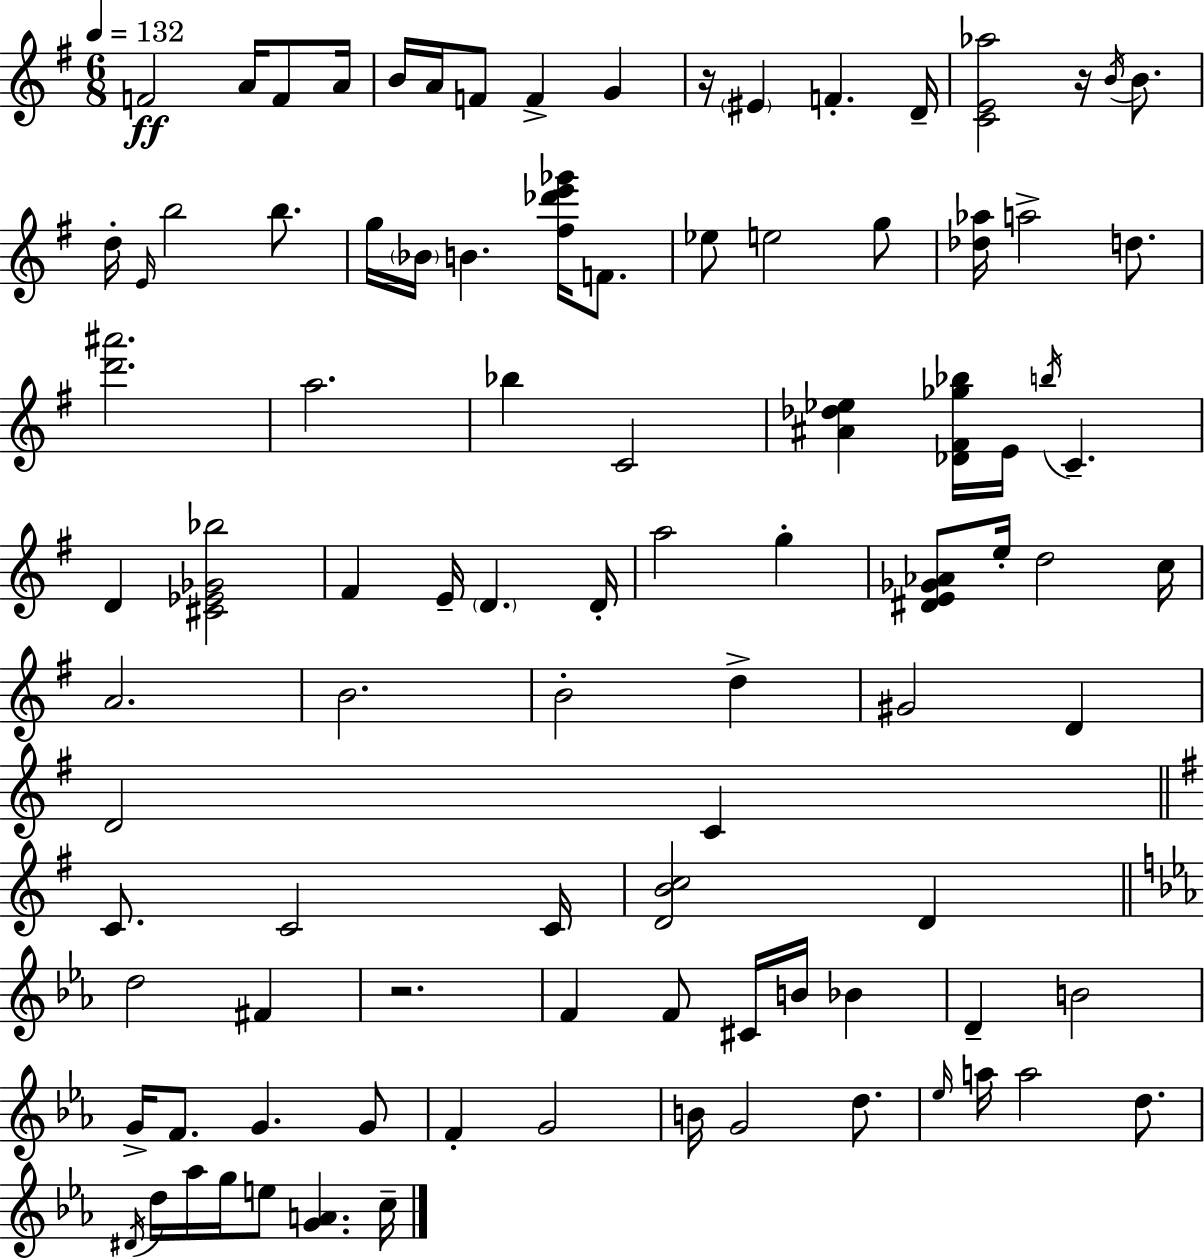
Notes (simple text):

F4/h A4/s F4/e A4/s B4/s A4/s F4/e F4/q G4/q R/s E#4/q F4/q. D4/s [C4,E4,Ab5]/h R/s {B4/s} B4/e. D5/s {E4/s} B5/h B5/e. G5/s Bb4/s B4/q. [F#5,Db6,E6,Gb6]/s F4/e. Eb5/e E5/h G5/e [Db5,Ab5]/s A5/h D5/e. [D6,A#6]/h. A5/h. Bb5/q C4/h [A#4,Db5,Eb5]/q [Db4,F#4,Gb5,Bb5]/s E4/s {B5/s} C4/q. D4/q [C#4,Eb4,Gb4,Bb5]/h F#4/q E4/s D4/q. D4/s A5/h G5/q [D#4,E4,Gb4,Ab4]/e E5/s D5/h C5/s A4/h. B4/h. B4/h D5/q G#4/h D4/q D4/h C4/q C4/e. C4/h C4/s [D4,B4,C5]/h D4/q D5/h F#4/q R/h. F4/q F4/e C#4/s B4/s Bb4/q D4/q B4/h G4/s F4/e. G4/q. G4/e F4/q G4/h B4/s G4/h D5/e. {Eb5/s} A5/s A5/h D5/e. {D#4/s} D5/s Ab5/s G5/s E5/e [G4,A4]/q. C5/s